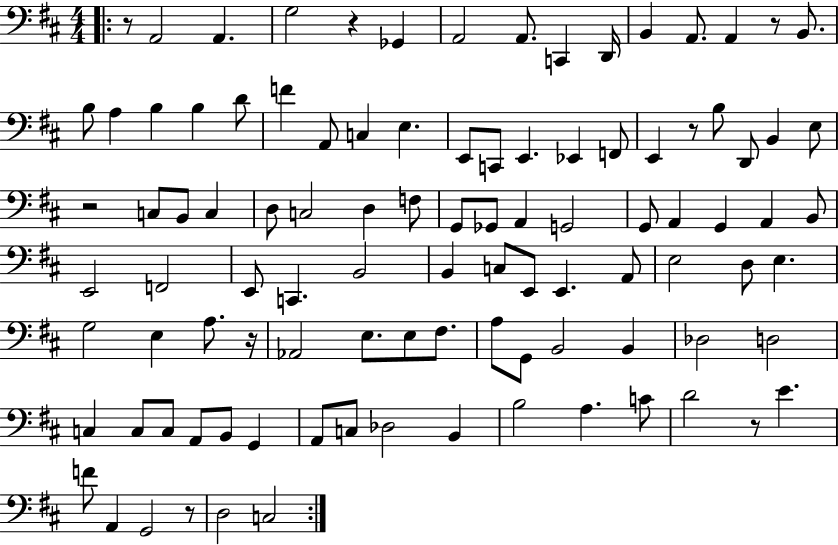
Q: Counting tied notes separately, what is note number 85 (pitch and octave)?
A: A3